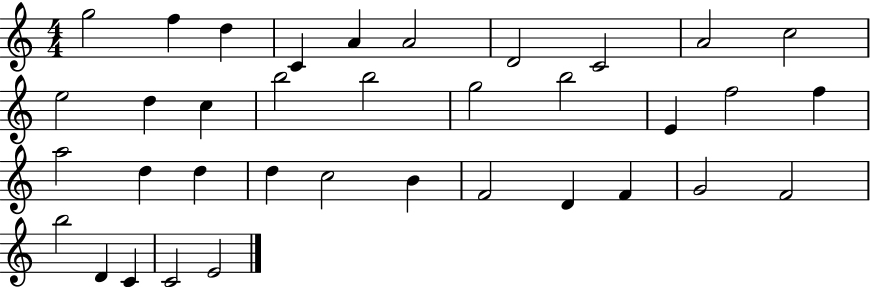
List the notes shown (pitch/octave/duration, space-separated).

G5/h F5/q D5/q C4/q A4/q A4/h D4/h C4/h A4/h C5/h E5/h D5/q C5/q B5/h B5/h G5/h B5/h E4/q F5/h F5/q A5/h D5/q D5/q D5/q C5/h B4/q F4/h D4/q F4/q G4/h F4/h B5/h D4/q C4/q C4/h E4/h